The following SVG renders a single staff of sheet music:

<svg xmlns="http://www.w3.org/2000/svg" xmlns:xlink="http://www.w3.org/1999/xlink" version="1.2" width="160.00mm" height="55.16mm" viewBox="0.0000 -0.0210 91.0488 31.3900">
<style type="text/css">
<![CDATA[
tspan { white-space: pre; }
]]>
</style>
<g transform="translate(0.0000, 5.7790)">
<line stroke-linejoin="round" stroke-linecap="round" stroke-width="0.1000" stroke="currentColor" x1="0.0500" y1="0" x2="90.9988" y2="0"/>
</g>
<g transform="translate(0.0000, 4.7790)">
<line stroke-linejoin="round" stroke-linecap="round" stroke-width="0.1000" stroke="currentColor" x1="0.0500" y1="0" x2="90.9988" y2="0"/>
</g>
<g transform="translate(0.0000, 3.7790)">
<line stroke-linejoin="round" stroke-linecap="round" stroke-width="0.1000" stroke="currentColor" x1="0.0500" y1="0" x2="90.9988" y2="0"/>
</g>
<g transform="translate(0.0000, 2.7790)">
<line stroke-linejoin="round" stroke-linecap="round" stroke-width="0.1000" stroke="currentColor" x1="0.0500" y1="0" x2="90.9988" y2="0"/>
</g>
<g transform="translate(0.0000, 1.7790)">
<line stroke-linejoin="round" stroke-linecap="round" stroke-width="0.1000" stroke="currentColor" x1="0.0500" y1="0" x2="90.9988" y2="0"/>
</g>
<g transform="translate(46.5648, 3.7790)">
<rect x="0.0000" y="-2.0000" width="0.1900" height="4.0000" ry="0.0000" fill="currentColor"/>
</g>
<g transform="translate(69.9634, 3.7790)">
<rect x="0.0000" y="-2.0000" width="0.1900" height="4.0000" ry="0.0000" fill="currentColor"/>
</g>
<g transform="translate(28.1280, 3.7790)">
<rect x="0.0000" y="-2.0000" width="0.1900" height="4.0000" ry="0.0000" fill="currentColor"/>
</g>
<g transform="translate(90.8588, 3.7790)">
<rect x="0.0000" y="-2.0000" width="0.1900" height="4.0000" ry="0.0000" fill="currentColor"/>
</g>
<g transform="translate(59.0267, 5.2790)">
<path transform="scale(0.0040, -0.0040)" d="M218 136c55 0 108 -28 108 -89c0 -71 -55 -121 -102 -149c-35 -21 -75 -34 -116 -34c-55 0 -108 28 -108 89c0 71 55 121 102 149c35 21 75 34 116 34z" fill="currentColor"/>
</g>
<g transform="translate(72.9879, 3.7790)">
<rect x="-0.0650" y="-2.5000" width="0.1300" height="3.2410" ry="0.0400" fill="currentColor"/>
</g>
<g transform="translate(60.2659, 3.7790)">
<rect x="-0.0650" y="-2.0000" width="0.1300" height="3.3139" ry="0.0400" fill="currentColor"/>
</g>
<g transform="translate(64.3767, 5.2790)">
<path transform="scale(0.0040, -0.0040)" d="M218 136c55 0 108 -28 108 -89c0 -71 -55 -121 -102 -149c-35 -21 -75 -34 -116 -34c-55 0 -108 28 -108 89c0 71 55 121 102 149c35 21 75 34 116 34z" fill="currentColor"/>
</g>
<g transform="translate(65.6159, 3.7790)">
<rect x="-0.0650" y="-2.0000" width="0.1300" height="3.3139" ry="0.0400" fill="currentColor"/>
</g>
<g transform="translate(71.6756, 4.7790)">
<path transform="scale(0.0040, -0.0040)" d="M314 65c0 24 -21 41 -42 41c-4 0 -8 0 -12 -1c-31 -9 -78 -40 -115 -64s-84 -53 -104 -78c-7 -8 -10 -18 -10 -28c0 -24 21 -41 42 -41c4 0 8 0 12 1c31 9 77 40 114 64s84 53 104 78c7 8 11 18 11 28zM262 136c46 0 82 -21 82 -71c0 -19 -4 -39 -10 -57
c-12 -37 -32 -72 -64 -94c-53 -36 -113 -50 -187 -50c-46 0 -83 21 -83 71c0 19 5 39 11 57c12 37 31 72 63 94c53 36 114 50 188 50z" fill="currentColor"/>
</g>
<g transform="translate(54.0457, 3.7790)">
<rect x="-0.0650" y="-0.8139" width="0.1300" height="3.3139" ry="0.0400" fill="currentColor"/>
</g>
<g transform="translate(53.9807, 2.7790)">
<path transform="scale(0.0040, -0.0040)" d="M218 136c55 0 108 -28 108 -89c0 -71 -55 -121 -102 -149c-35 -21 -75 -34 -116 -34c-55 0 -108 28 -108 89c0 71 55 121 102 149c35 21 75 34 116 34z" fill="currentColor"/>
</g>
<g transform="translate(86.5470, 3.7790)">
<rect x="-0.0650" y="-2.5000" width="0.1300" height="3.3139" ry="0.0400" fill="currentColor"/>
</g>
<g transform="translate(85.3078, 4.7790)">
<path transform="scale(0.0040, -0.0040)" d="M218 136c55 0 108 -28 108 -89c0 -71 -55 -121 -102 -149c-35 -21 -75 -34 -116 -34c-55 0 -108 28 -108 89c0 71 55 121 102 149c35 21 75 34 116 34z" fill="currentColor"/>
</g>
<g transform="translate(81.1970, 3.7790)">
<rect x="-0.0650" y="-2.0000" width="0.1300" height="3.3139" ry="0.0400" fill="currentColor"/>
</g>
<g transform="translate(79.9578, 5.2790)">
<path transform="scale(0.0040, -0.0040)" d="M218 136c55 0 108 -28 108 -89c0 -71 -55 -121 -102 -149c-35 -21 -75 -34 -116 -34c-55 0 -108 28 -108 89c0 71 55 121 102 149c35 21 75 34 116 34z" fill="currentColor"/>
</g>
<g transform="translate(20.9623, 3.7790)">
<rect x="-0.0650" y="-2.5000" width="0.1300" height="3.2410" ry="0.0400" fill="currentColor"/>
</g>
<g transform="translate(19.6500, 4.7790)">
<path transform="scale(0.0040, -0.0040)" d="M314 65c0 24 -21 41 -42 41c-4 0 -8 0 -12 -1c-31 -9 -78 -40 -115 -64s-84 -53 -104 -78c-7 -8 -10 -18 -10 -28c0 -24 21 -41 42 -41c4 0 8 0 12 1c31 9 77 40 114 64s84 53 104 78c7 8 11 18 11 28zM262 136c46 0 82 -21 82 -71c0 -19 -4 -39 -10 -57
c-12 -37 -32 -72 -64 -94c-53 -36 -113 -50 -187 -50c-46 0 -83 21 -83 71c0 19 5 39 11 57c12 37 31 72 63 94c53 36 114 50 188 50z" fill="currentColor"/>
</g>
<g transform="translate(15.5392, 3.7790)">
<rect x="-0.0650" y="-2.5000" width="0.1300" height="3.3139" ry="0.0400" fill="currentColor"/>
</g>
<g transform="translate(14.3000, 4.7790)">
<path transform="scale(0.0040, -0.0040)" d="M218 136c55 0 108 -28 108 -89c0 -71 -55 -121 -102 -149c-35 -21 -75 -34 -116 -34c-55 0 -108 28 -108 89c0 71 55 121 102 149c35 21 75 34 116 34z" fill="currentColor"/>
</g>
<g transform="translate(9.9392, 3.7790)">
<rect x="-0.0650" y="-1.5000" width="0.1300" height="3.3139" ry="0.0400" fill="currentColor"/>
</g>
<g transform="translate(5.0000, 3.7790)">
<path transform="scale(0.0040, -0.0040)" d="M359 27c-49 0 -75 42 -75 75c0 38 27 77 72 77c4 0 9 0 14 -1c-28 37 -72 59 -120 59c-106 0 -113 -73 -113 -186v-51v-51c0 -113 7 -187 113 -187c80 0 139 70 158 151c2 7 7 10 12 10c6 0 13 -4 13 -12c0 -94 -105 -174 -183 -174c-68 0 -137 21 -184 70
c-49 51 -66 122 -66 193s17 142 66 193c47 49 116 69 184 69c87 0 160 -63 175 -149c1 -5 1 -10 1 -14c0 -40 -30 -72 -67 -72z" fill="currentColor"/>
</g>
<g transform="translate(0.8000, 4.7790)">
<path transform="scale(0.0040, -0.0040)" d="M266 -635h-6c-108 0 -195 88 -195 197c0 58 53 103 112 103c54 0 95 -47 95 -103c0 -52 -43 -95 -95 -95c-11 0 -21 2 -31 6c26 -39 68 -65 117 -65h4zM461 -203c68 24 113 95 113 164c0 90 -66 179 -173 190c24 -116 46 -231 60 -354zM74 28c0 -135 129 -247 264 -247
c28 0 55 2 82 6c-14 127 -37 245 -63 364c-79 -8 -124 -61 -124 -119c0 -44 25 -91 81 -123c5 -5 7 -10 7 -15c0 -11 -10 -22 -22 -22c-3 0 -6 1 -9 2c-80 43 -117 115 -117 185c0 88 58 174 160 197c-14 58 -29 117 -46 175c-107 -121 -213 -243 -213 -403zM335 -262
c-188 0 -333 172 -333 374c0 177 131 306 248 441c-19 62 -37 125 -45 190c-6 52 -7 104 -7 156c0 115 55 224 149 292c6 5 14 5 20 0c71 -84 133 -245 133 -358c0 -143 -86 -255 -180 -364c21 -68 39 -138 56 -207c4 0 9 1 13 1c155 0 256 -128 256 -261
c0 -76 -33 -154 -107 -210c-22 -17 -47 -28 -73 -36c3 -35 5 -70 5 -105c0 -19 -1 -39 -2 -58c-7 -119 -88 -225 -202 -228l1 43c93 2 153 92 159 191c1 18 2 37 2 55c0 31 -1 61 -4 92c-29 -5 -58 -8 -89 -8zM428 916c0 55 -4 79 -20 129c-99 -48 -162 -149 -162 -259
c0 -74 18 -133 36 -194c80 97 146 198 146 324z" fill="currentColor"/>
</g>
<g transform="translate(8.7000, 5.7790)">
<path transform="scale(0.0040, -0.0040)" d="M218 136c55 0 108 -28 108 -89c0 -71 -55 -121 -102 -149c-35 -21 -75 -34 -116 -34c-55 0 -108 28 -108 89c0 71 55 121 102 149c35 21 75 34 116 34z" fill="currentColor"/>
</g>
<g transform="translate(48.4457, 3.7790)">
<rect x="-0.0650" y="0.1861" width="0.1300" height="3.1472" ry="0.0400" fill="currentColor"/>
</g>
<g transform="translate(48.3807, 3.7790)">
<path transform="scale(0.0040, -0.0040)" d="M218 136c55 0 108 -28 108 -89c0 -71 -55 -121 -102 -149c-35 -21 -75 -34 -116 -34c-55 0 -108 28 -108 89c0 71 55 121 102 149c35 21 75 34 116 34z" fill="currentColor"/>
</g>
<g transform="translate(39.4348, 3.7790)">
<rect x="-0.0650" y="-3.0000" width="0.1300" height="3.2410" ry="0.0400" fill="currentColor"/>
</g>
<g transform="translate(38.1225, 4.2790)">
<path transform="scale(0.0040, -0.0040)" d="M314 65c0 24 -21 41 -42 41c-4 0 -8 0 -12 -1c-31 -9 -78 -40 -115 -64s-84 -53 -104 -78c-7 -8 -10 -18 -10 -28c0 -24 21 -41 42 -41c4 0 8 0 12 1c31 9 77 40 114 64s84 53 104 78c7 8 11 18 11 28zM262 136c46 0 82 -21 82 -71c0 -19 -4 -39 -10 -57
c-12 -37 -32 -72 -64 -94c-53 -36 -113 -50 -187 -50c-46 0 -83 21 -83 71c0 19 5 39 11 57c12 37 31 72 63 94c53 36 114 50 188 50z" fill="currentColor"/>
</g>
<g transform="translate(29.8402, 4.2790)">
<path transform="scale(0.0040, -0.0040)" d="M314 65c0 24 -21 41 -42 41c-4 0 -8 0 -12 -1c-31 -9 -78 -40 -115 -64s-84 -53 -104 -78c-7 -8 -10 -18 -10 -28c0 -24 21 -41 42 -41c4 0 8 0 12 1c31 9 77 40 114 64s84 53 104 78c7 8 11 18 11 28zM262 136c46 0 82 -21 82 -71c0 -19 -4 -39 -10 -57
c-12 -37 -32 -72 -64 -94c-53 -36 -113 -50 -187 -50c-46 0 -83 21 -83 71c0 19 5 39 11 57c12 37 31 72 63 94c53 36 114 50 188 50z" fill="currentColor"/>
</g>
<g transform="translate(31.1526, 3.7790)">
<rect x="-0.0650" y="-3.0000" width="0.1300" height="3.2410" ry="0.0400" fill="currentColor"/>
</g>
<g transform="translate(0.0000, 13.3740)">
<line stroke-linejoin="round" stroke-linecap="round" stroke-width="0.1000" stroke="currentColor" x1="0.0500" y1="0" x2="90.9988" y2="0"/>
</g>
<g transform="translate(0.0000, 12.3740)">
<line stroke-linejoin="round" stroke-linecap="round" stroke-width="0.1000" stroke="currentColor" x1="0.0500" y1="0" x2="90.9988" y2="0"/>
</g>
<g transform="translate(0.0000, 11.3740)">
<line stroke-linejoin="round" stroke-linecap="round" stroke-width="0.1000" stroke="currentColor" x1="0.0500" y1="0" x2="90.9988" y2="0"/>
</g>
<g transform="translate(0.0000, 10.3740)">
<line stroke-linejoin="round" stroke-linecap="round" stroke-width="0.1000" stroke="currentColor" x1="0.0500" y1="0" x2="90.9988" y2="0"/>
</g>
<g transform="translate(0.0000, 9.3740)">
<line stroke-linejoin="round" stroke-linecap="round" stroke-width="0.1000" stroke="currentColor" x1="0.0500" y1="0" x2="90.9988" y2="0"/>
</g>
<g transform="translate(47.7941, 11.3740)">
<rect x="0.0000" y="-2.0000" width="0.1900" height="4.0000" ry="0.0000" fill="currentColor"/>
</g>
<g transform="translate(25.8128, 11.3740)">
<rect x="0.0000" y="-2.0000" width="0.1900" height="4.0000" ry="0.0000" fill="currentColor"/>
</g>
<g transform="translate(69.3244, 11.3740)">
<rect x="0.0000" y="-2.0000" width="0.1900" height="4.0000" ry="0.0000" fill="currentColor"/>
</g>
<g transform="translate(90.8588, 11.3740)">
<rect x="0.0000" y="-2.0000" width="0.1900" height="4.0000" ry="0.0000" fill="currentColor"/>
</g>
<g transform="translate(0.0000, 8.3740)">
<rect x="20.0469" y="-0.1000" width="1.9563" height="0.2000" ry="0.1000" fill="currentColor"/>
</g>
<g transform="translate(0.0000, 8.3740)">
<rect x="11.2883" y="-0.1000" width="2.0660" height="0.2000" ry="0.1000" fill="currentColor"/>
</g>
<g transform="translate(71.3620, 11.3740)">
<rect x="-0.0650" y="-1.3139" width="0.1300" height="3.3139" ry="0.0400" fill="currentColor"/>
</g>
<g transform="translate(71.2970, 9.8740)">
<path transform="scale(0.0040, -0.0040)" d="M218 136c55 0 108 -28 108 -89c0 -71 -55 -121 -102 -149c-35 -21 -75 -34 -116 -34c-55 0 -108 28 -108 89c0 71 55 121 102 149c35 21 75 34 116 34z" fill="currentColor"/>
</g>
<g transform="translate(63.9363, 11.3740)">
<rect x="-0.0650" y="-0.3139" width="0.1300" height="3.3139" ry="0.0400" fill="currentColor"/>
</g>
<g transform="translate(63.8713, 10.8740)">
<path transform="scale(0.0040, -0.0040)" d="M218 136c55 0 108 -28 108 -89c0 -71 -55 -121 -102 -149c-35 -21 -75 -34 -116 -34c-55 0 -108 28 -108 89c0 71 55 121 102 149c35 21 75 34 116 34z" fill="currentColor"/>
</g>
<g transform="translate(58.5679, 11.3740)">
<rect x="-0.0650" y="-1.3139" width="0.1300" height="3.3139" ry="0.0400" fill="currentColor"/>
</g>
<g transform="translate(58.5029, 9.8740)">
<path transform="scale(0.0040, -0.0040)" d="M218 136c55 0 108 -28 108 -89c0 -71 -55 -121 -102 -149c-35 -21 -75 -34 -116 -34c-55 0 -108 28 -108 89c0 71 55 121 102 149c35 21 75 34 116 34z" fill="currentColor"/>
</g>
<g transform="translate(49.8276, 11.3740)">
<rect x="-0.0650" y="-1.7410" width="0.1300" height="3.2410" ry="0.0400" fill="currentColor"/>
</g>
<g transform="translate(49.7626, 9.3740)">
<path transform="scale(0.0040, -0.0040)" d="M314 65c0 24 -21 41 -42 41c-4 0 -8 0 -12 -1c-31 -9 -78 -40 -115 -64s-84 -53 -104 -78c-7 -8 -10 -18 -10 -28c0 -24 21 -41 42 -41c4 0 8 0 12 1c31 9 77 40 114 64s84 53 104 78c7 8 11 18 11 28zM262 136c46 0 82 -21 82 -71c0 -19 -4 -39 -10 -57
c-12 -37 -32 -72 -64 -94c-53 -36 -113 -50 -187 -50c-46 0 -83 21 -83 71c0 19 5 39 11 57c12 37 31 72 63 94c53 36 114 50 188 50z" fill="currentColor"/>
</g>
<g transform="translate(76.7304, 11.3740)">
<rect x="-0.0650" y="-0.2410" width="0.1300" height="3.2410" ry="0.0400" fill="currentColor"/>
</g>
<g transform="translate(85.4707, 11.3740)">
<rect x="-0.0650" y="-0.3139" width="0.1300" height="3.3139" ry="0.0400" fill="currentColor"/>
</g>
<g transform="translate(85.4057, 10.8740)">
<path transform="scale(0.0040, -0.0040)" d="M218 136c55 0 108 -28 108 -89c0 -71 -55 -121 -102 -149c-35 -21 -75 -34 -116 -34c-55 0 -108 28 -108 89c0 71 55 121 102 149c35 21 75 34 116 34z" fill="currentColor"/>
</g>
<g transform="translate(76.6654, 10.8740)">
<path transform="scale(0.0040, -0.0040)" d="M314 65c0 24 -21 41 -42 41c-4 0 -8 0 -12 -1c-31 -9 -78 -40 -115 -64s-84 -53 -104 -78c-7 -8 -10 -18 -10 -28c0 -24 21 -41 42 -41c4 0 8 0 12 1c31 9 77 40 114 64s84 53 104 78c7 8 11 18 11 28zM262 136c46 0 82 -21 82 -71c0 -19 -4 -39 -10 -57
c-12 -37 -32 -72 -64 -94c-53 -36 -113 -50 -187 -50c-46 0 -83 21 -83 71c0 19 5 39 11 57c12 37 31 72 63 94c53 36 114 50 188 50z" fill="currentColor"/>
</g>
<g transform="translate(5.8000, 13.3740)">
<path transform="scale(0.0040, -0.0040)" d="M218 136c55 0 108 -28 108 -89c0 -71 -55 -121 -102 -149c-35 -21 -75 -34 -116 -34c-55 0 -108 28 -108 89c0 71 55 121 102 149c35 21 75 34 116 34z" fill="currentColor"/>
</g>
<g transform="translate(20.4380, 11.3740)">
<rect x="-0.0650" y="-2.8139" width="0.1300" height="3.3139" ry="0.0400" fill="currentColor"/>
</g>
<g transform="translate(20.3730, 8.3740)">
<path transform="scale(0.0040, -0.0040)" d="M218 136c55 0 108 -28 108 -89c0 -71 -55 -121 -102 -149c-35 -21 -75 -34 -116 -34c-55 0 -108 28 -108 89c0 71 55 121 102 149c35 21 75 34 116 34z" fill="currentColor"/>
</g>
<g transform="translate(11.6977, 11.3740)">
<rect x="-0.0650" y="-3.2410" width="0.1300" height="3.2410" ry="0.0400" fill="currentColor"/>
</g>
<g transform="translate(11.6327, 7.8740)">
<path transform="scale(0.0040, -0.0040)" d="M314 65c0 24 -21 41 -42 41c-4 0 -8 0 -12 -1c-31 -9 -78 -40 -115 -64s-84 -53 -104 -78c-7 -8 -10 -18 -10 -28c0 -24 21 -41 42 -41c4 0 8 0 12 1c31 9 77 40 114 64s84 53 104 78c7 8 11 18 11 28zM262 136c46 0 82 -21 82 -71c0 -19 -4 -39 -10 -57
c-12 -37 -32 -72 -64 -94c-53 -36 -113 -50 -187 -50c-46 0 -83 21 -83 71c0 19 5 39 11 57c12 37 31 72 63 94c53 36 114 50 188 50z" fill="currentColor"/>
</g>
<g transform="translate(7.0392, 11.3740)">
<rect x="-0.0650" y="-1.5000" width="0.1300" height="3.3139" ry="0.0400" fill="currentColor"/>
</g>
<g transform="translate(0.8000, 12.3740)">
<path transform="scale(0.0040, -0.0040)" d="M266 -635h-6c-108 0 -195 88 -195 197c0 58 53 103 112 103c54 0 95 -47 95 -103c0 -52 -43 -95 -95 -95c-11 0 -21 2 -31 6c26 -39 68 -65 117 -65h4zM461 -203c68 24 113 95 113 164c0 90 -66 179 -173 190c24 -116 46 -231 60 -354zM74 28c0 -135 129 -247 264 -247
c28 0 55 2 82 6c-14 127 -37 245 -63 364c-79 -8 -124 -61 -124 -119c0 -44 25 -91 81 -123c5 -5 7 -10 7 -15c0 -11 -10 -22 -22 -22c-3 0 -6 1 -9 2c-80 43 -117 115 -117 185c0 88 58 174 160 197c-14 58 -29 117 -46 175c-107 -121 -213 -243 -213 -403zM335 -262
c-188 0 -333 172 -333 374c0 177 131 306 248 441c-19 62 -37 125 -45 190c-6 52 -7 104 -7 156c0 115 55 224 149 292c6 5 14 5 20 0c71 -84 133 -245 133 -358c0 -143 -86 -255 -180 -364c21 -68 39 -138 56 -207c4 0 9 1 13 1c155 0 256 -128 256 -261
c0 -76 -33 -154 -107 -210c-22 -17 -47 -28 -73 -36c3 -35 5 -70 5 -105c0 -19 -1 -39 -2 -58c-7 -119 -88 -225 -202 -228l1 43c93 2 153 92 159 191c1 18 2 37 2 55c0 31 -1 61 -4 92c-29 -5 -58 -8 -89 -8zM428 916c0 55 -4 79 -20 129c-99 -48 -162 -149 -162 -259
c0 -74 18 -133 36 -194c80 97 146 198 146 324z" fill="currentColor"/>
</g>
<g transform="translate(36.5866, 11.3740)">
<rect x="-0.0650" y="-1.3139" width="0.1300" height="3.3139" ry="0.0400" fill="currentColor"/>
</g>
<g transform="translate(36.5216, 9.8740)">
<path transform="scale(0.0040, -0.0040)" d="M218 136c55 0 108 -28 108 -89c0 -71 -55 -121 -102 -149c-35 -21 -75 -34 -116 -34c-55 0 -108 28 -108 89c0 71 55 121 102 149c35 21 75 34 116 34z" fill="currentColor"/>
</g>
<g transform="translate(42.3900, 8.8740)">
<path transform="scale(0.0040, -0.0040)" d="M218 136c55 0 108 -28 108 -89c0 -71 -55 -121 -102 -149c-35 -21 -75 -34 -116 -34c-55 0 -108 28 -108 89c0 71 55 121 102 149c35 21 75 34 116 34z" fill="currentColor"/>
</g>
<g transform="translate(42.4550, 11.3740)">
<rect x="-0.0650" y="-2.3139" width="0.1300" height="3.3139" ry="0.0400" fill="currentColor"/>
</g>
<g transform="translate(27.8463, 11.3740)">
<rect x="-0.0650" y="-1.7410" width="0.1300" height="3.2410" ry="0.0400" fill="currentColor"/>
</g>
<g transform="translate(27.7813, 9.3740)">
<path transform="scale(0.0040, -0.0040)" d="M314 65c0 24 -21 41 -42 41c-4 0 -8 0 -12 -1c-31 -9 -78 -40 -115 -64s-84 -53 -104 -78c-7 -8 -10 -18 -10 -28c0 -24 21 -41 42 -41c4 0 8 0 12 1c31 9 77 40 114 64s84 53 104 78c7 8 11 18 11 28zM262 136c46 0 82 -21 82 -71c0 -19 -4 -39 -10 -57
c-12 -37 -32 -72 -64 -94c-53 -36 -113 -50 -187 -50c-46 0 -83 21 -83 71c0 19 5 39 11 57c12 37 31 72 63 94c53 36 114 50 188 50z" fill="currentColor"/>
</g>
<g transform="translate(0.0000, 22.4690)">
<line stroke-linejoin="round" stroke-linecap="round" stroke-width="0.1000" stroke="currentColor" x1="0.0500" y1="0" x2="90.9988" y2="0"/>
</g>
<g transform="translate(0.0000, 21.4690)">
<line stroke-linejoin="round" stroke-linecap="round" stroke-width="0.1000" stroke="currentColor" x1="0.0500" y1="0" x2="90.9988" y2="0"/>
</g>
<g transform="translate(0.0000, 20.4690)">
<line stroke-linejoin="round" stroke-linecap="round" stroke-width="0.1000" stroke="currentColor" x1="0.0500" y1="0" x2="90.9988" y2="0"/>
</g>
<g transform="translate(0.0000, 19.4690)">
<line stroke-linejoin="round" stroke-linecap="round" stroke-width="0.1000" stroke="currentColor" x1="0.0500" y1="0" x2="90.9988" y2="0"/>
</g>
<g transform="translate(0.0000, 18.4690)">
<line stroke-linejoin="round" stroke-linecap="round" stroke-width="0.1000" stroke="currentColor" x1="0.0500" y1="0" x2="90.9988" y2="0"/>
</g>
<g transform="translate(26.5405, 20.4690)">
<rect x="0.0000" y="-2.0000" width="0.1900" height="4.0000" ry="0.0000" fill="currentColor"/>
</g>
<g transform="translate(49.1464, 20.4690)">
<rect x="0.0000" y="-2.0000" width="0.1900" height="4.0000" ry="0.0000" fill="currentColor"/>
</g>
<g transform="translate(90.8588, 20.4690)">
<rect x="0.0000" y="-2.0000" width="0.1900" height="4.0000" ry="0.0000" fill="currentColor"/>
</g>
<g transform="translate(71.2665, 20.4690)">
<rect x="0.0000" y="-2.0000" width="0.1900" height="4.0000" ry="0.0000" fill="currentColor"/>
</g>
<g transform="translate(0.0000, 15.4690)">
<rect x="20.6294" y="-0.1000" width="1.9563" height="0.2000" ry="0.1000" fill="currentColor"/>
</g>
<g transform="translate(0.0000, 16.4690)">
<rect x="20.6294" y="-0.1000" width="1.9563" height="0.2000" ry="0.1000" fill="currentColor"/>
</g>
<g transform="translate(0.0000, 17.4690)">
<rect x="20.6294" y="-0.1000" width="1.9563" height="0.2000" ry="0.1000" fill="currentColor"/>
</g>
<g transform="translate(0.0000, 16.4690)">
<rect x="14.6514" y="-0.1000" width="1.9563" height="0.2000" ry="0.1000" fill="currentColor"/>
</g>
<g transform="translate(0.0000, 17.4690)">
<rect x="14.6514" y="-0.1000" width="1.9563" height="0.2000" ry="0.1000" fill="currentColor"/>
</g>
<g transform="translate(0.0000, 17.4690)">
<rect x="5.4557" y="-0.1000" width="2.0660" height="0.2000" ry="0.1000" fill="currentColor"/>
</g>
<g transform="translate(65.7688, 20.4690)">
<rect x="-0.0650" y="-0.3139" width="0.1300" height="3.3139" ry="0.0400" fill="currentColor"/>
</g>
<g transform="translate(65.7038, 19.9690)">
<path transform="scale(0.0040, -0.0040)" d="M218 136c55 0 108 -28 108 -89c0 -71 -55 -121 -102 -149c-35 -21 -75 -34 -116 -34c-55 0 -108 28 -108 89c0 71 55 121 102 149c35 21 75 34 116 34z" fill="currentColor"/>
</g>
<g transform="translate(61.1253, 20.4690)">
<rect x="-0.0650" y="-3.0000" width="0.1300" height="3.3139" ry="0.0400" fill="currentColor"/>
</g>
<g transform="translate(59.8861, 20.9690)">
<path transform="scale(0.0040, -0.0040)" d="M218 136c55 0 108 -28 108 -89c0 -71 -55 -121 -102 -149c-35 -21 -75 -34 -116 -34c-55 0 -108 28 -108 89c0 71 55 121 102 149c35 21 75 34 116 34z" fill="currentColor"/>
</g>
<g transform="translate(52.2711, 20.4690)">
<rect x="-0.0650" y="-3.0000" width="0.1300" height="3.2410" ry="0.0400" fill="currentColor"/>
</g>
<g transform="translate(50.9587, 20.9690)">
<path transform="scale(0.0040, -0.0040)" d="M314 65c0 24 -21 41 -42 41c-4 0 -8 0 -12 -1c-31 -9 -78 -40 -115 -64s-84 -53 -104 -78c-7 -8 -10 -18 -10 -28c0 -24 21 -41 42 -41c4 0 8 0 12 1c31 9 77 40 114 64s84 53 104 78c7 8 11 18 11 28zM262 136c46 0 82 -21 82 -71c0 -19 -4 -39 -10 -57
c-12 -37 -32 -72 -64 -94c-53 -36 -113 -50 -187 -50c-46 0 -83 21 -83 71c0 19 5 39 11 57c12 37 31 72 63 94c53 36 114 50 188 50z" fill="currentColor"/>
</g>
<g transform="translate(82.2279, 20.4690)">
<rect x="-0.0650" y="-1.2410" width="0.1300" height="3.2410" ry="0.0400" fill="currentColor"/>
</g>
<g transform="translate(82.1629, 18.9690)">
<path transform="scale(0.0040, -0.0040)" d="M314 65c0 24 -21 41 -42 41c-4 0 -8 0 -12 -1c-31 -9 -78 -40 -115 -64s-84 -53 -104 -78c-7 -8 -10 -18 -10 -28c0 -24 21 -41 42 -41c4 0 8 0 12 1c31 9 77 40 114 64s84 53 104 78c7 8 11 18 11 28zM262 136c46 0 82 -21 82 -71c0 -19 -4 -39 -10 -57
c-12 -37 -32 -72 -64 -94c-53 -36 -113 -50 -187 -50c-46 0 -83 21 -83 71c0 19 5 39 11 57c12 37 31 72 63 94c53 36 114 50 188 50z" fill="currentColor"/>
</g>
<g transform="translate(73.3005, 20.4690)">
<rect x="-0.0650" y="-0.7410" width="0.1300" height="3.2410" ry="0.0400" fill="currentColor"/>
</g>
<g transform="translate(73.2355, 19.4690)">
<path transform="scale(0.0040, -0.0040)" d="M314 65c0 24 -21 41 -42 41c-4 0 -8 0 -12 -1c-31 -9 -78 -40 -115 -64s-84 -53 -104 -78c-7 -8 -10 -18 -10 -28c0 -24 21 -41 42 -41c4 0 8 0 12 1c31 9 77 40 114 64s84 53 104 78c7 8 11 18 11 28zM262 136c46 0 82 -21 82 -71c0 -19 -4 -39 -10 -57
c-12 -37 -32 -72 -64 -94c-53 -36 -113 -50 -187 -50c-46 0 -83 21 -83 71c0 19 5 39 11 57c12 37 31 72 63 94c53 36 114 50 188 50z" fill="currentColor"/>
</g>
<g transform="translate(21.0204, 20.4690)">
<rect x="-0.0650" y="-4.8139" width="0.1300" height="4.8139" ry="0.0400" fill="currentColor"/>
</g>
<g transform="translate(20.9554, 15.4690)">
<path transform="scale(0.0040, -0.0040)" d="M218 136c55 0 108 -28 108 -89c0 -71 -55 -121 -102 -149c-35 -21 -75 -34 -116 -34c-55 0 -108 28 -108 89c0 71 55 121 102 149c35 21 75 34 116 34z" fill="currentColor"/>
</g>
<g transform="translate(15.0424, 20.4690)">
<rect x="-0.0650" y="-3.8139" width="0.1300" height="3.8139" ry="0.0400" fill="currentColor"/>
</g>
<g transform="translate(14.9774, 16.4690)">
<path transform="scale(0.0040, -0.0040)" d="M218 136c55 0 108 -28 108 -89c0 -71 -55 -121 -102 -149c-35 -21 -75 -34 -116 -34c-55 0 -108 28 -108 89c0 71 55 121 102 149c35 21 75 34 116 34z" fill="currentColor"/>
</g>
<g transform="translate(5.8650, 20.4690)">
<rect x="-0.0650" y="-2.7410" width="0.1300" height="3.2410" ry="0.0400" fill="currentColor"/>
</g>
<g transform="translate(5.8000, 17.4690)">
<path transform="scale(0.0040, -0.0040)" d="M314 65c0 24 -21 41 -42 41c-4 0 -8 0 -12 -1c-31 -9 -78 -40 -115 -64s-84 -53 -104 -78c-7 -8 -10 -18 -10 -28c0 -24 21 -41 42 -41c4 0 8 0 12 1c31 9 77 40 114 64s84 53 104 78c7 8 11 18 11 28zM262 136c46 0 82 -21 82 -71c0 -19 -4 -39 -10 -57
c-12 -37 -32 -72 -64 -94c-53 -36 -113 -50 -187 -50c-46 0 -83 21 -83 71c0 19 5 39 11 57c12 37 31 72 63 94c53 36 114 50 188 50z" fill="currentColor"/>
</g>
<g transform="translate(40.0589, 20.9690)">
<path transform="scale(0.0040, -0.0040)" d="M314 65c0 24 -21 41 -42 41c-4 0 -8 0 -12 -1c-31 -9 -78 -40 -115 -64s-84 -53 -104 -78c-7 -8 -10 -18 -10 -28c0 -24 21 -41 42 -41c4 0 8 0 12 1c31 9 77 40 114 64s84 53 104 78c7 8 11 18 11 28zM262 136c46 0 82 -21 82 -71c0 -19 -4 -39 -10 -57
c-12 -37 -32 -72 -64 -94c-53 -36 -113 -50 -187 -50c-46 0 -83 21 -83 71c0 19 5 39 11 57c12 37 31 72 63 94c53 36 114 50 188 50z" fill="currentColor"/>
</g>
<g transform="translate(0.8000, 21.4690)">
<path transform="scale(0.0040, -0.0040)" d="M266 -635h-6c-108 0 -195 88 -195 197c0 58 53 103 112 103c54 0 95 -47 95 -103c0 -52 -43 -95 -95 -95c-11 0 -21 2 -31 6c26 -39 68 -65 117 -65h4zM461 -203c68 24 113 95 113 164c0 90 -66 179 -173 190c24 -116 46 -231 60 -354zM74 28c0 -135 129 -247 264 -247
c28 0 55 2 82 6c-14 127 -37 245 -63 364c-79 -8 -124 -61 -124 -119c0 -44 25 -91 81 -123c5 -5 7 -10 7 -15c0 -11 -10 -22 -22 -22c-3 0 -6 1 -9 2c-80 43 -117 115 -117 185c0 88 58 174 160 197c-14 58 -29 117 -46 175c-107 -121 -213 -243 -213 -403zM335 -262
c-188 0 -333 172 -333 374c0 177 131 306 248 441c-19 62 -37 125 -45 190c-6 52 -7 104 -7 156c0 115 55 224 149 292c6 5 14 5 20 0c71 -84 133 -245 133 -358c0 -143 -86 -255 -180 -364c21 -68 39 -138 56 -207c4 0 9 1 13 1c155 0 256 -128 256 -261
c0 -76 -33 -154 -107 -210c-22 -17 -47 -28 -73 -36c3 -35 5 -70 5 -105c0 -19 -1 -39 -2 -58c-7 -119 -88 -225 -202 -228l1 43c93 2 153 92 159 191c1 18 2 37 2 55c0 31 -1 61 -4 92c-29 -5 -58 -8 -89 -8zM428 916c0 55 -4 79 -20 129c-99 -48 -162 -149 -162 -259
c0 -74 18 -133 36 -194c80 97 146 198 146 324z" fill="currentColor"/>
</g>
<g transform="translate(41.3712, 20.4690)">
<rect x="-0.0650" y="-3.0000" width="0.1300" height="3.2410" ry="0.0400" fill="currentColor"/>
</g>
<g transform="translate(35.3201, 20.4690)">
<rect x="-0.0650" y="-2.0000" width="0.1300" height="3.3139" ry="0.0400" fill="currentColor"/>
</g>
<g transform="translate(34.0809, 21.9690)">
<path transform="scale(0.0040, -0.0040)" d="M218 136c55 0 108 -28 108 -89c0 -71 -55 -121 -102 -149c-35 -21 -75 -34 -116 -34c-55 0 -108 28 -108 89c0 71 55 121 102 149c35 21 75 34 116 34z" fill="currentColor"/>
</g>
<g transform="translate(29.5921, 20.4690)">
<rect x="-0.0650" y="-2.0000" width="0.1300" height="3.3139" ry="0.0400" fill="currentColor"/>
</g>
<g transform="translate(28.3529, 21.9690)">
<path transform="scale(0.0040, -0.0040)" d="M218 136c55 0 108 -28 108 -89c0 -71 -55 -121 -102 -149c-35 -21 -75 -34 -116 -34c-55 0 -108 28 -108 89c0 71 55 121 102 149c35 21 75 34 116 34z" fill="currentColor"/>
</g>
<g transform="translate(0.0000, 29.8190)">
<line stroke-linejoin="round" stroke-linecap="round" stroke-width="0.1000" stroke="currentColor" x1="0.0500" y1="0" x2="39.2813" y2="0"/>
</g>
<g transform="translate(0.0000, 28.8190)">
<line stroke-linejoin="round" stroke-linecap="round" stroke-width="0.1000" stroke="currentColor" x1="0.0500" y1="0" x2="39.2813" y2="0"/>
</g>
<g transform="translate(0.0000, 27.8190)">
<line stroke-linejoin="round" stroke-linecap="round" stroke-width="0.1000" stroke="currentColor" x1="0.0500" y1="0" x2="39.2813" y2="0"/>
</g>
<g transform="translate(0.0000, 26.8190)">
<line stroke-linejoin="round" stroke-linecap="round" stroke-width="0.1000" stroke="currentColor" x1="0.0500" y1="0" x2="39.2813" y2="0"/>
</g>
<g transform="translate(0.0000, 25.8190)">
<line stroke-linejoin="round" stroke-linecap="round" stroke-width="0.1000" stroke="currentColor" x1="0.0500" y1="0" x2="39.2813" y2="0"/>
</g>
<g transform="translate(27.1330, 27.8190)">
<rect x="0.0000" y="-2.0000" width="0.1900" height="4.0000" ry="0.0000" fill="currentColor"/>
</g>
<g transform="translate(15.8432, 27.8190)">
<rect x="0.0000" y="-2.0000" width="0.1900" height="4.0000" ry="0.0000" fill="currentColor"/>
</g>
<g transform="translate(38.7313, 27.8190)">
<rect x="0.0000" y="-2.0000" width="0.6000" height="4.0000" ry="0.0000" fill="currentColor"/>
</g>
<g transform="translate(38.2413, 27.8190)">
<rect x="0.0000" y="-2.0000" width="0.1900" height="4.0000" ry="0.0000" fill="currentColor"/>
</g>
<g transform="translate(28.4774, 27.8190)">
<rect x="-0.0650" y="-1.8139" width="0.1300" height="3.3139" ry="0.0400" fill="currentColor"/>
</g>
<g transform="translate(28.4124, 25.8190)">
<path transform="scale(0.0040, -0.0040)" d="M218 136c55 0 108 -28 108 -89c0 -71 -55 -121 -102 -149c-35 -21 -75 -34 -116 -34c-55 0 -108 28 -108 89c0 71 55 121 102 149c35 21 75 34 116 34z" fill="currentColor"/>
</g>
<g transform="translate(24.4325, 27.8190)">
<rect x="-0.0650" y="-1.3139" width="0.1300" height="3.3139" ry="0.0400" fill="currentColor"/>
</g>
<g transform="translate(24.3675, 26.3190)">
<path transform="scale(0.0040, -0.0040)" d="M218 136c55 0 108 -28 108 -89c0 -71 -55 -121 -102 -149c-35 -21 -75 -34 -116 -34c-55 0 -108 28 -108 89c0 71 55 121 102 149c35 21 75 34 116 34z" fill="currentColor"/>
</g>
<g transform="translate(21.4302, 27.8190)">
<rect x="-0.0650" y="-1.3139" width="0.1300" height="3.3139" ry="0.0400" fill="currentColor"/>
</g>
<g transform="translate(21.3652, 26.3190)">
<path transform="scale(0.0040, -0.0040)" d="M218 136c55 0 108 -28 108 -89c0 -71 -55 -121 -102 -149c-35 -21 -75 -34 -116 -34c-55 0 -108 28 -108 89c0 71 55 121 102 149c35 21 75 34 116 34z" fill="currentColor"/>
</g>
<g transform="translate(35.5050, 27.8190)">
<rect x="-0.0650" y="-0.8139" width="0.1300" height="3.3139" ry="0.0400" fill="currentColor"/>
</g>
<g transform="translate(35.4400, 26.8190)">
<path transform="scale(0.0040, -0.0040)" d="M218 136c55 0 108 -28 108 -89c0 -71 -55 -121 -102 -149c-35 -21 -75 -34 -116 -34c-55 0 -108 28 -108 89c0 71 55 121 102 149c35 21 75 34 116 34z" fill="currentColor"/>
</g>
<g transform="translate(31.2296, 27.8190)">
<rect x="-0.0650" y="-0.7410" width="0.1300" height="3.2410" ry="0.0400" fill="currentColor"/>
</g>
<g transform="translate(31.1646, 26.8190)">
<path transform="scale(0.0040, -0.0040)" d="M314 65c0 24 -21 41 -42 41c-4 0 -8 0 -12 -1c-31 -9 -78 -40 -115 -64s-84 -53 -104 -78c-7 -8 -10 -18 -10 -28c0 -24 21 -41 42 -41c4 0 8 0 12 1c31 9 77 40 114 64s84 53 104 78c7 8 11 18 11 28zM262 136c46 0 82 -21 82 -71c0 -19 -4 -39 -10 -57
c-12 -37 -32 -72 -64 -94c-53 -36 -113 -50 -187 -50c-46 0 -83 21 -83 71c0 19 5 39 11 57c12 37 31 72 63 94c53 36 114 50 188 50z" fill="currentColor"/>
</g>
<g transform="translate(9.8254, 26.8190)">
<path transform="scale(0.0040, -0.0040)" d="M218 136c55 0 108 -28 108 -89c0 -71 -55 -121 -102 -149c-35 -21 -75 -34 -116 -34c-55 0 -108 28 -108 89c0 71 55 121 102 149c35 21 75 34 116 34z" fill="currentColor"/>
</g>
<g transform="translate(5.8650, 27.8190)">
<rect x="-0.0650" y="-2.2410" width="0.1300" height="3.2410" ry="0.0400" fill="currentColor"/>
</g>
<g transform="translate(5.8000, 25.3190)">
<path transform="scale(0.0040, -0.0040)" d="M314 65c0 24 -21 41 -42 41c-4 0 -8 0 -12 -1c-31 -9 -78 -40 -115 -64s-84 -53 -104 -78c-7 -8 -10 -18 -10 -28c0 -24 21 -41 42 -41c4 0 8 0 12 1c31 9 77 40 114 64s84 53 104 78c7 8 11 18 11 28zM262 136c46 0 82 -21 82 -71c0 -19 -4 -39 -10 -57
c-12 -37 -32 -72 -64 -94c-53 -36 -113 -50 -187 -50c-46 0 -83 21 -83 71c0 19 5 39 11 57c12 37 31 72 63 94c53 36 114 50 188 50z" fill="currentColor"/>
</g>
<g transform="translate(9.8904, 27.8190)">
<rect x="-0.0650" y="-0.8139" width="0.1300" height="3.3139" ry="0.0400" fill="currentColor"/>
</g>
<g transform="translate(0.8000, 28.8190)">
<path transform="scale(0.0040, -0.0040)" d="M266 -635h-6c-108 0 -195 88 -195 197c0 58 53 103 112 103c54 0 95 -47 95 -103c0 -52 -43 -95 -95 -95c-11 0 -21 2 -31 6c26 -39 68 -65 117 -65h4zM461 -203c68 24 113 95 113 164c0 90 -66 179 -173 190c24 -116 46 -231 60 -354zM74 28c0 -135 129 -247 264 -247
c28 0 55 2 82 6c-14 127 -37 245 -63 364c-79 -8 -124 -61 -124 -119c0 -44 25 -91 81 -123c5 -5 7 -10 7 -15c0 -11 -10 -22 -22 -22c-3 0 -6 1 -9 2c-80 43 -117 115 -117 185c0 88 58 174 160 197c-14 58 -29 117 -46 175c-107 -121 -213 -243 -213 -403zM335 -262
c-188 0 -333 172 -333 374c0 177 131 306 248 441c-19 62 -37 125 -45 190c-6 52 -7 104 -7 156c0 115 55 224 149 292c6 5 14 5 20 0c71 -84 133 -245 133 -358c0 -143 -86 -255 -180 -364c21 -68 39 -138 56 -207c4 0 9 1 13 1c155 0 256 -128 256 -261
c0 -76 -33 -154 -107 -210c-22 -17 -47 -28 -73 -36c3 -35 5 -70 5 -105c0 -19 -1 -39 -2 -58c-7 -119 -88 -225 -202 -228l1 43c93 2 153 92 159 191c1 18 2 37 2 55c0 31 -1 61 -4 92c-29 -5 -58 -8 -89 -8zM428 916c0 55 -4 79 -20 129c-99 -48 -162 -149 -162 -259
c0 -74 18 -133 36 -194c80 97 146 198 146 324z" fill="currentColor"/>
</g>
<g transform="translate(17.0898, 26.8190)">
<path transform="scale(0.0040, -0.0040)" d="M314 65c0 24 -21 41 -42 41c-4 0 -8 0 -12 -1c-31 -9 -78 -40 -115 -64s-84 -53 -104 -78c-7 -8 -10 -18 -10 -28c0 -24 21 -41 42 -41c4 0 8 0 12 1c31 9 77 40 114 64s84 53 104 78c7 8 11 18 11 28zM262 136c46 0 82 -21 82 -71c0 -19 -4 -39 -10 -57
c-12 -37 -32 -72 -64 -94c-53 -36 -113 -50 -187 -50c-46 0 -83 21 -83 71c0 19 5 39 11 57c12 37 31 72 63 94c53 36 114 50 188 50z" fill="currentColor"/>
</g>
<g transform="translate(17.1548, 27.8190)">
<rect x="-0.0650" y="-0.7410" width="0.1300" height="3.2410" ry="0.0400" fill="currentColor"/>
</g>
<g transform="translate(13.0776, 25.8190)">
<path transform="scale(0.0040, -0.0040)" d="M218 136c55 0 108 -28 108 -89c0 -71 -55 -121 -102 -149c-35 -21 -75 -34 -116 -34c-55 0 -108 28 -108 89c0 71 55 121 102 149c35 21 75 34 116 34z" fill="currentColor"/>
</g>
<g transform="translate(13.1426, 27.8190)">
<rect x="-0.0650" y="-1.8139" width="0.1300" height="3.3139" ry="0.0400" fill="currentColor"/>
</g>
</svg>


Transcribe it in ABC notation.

X:1
T:
M:C
L:1/8
K:C
E2 G2 G4 | A4 A4 | B2 d2 F2 F2 | G4 F2 G2 |
E2 b4 a2 | f4 e2 g2 | f4 e2 c2 | e2 c4 c2 |
a4 c'2 e'2 | F2 F2 A4 | A4 A2 c2 | d4 e4 |
g4 d2 f2 | d4 e2 e2 | f2 d4 d2 |]